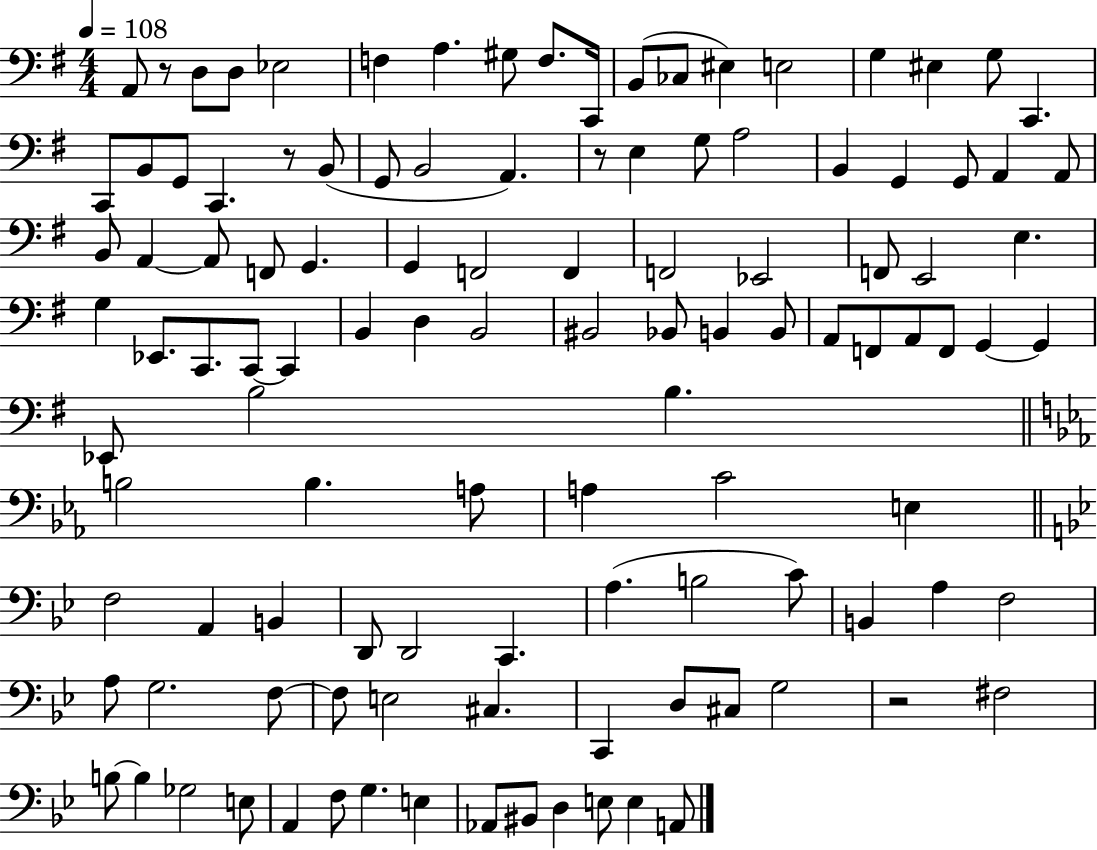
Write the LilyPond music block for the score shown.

{
  \clef bass
  \numericTimeSignature
  \time 4/4
  \key g \major
  \tempo 4 = 108
  a,8 r8 d8 d8 ees2 | f4 a4. gis8 f8. c,16 | b,8( ces8 eis4) e2 | g4 eis4 g8 c,4. | \break c,8 b,8 g,8 c,4. r8 b,8( | g,8 b,2 a,4.) | r8 e4 g8 a2 | b,4 g,4 g,8 a,4 a,8 | \break b,8 a,4~ a,8 f,8 g,4. | g,4 f,2 f,4 | f,2 ees,2 | f,8 e,2 e4. | \break g4 ees,8. c,8. c,8~ c,4 | b,4 d4 b,2 | bis,2 bes,8 b,4 b,8 | a,8 f,8 a,8 f,8 g,4~ g,4 | \break ees,8 b2 b4. | \bar "||" \break \key ees \major b2 b4. a8 | a4 c'2 e4 | \bar "||" \break \key g \minor f2 a,4 b,4 | d,8 d,2 c,4. | a4.( b2 c'8) | b,4 a4 f2 | \break a8 g2. f8~ | f8 e2 cis4. | c,4 d8 cis8 g2 | r2 fis2 | \break b8~ b4 ges2 e8 | a,4 f8 g4. e4 | aes,8 bis,8 d4 e8 e4 a,8 | \bar "|."
}